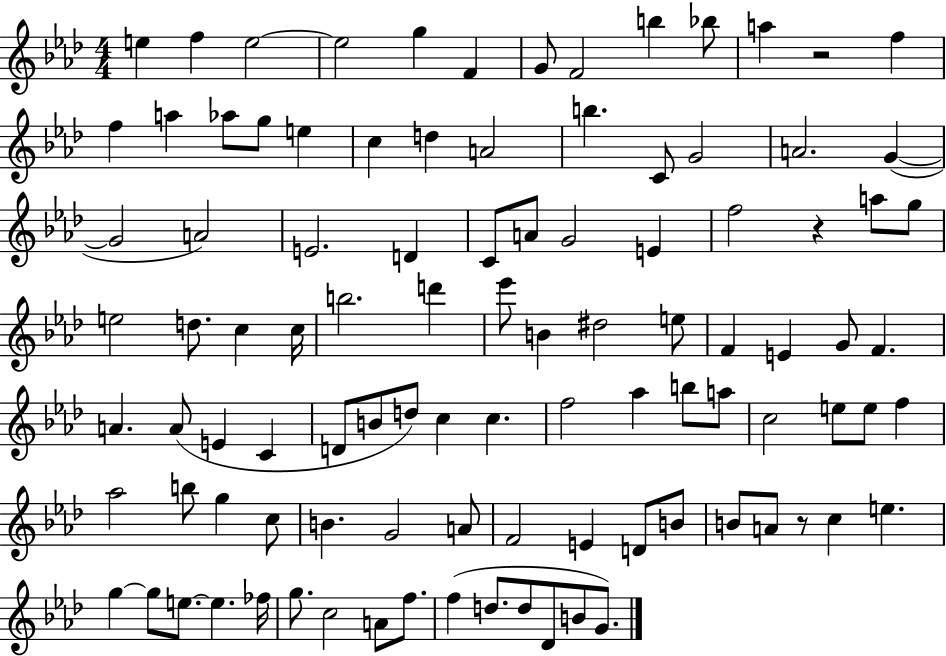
E5/q F5/q E5/h E5/h G5/q F4/q G4/e F4/h B5/q Bb5/e A5/q R/h F5/q F5/q A5/q Ab5/e G5/e E5/q C5/q D5/q A4/h B5/q. C4/e G4/h A4/h. G4/q G4/h A4/h E4/h. D4/q C4/e A4/e G4/h E4/q F5/h R/q A5/e G5/e E5/h D5/e. C5/q C5/s B5/h. D6/q Eb6/e B4/q D#5/h E5/e F4/q E4/q G4/e F4/q. A4/q. A4/e E4/q C4/q D4/e B4/e D5/e C5/q C5/q. F5/h Ab5/q B5/e A5/e C5/h E5/e E5/e F5/q Ab5/h B5/e G5/q C5/e B4/q. G4/h A4/e F4/h E4/q D4/e B4/e B4/e A4/e R/e C5/q E5/q. G5/q G5/e E5/e. E5/q. Fb5/s G5/e. C5/h A4/e F5/e. F5/q D5/e. D5/e Db4/e B4/e G4/e.